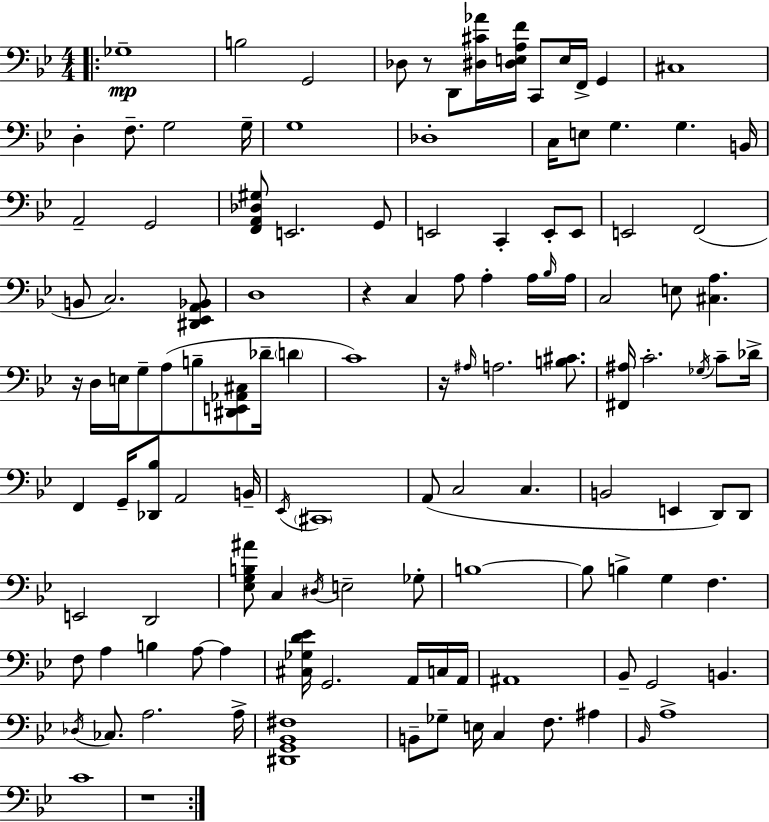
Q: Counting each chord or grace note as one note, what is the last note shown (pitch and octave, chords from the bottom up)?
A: C4